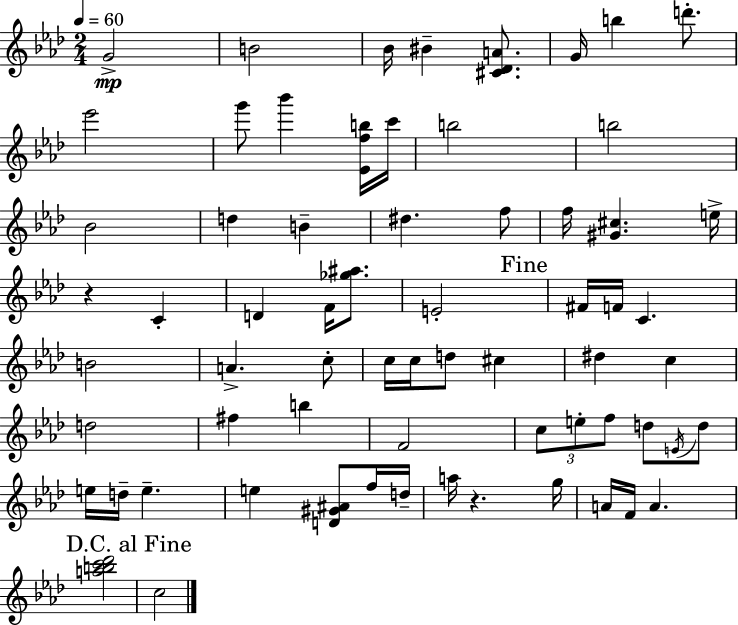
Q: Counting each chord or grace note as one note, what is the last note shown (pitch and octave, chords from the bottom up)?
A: C5